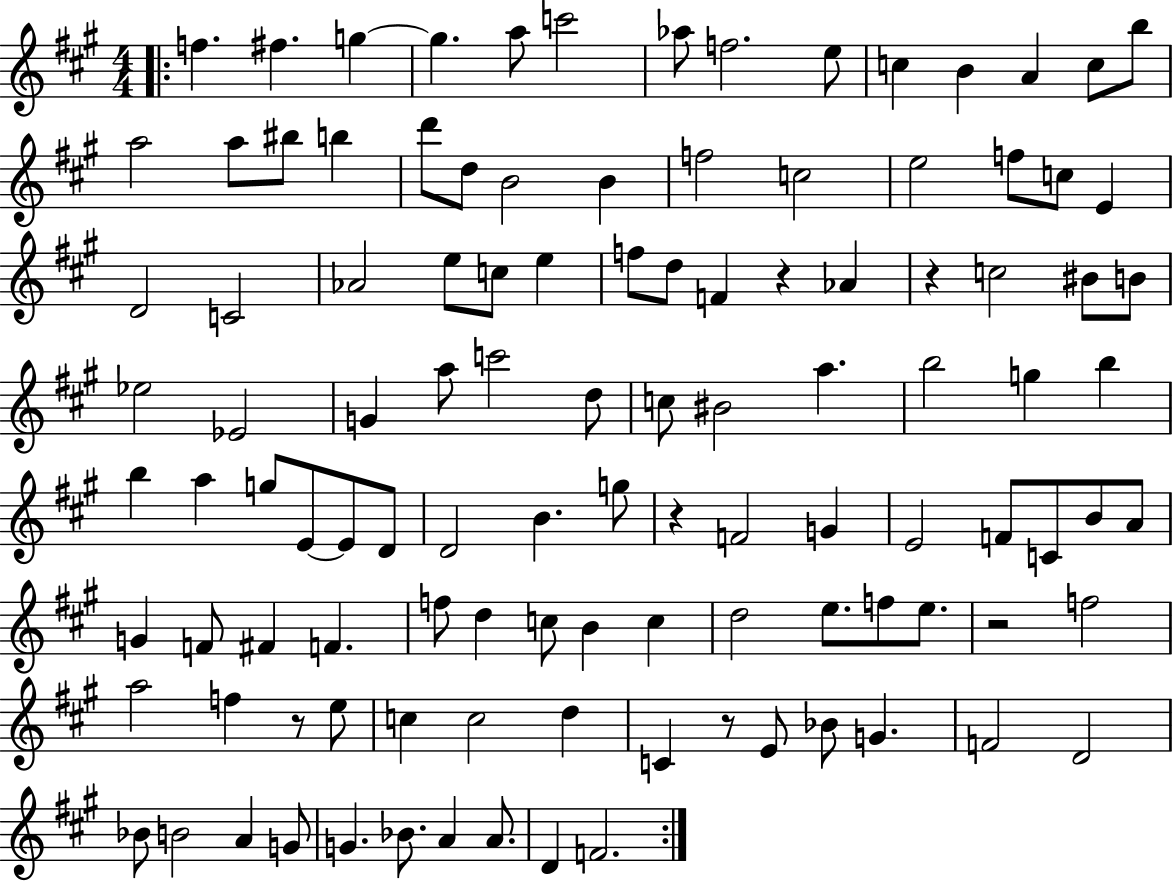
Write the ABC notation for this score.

X:1
T:
M:4/4
L:1/8
K:A
|: =f3 ^f3 =g2- | =g3 a =c'4 | _a =f6 e | =c2 B2 A2 =c b |
a4 a ^b =b2 | d' d B4 B2 | =f4 =c4 | e4 =f =c E2 |
D4 =C4 | _A4 e =c e2 | =f d =F2 z2 _A2 | z2 =c4 ^B =B |
_e4 _E4 | =G2 a =c'4 d | =c ^B4 a3 | b4 =g2 b2 |
b2 a2 =g E- E D | D4 B3 =g | z2 =F4 =G2 | E4 =F =C B A |
=G2 =F ^F2 =F3 | =f d2 =c B2 =c2 | d4 e3/2 =f e3/2 | z4 =f4 |
a4 =f2 z e | =c2 =c4 d2 | =C2 z E _B =G3 | =F4 D4 |
_B =B4 A2 =G | =G3 _B3/2 A2 A3/2 | D2 =F6 :|